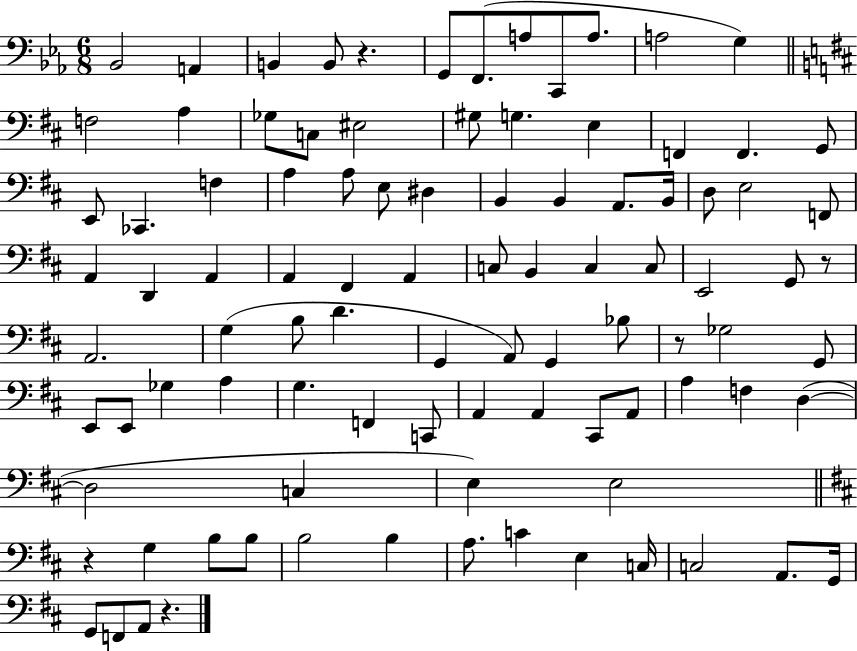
Bb2/h A2/q B2/q B2/e R/q. G2/e F2/e. A3/e C2/e A3/e. A3/h G3/q F3/h A3/q Gb3/e C3/e E#3/h G#3/e G3/q. E3/q F2/q F2/q. G2/e E2/e Cb2/q. F3/q A3/q A3/e E3/e D#3/q B2/q B2/q A2/e. B2/s D3/e E3/h F2/e A2/q D2/q A2/q A2/q F#2/q A2/q C3/e B2/q C3/q C3/e E2/h G2/e R/e A2/h. G3/q B3/e D4/q. G2/q A2/e G2/q Bb3/e R/e Gb3/h G2/e E2/e E2/e Gb3/q A3/q G3/q. F2/q C2/e A2/q A2/q C#2/e A2/e A3/q F3/q D3/q D3/h C3/q E3/q E3/h R/q G3/q B3/e B3/e B3/h B3/q A3/e. C4/q E3/q C3/s C3/h A2/e. G2/s G2/e F2/e A2/e R/q.